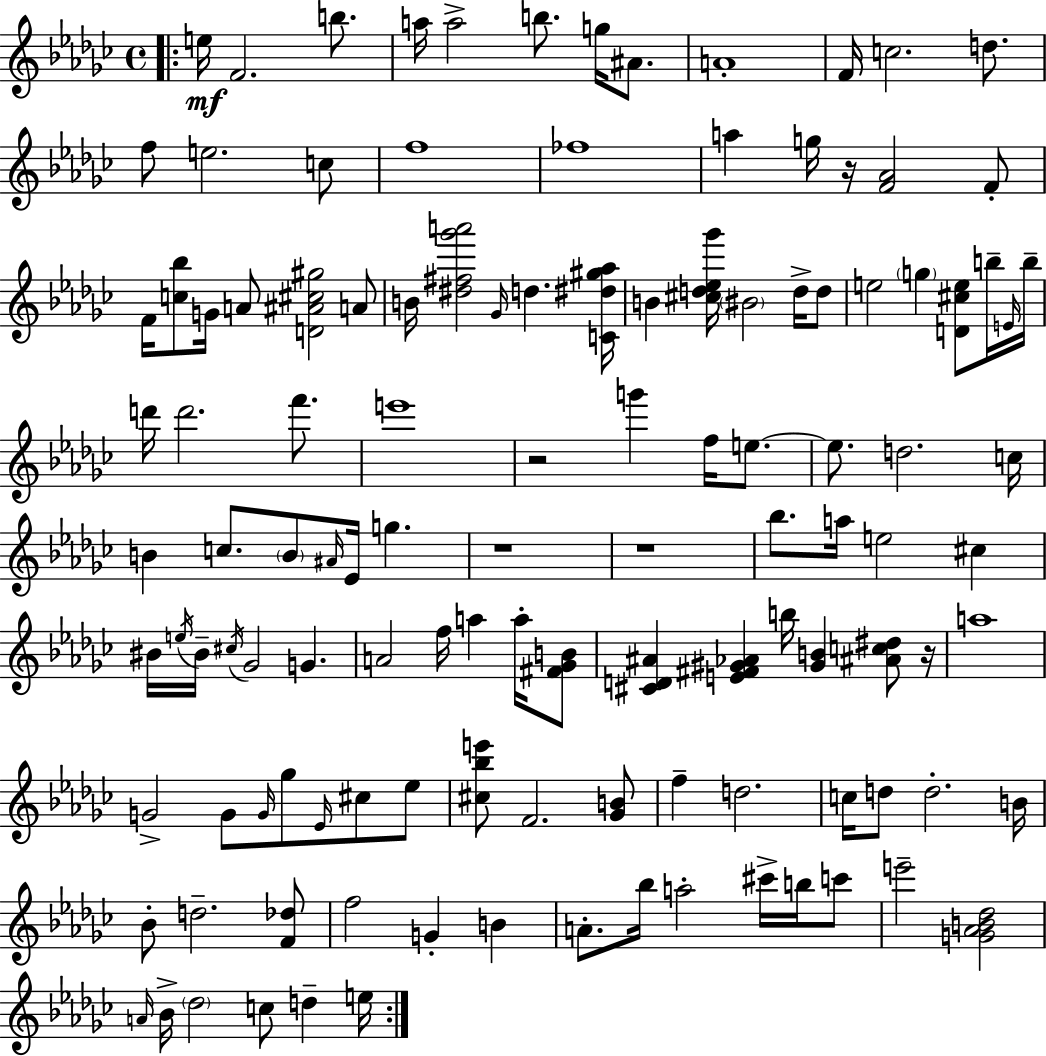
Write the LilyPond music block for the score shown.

{
  \clef treble
  \time 4/4
  \defaultTimeSignature
  \key ees \minor
  \repeat volta 2 { \bar ".|:" e''16\mf f'2. b''8. | a''16 a''2-> b''8. g''16 ais'8. | a'1-. | f'16 c''2. d''8. | \break f''8 e''2. c''8 | f''1 | fes''1 | a''4 g''16 r16 <f' aes'>2 f'8-. | \break f'16 <c'' bes''>8 g'16 a'8 <d' ais' cis'' gis''>2 a'8 | b'16 <dis'' fis'' ges''' a'''>2 \grace { ges'16 } d''4. <c' dis'' gis'' aes''>16 | b'4 <cis'' d'' ees'' ges'''>16 \parenthesize bis'2 d''16-> d''8 | e''2 \parenthesize g''4 <d' cis'' e''>8 b''16-- \grace { e'16 } b''16-- | \break d'''16 d'''2. f'''8. | e'''1 | r2 g'''4 f''16 e''8.~ | e''8. d''2. c''16 | \break b'4 c''8. \parenthesize b'8 \grace { ais'16 } ees'16 g''4. | r1 | r1 | bes''8. a''16 e''2 cis''4 | \break bis'16 \acciaccatura { e''16 } bis'16-- \acciaccatura { cis''16 } ges'2 g'4. | a'2 f''16 a''4 a''16-. <fis' ges' b'>8 | <cis' d' ais'>4 <e' fis' gis' aes'>4 b''16 <gis' b'>4 <ais' c'' dis''>8 r16 | a''1 | \break g'2-> g'8 \grace { g'16 } ges''8 \grace { ees'16 } cis''8 ees''8 | <cis'' bes'' e'''>8 f'2. <ges' b'>8 | f''4-- d''2. | c''16 d''8 d''2.-. b'16 | \break bes'8-. d''2.-- <f' des''>8 | f''2 g'4-. b'4 | a'8.-. bes''16 a''2-. cis'''16-> b''16 c'''8 | e'''2-- <g' aes' b' des''>2 | \break \grace { a'16 } bes'16-> \parenthesize des''2 c''8 d''4-- e''16 | }
}